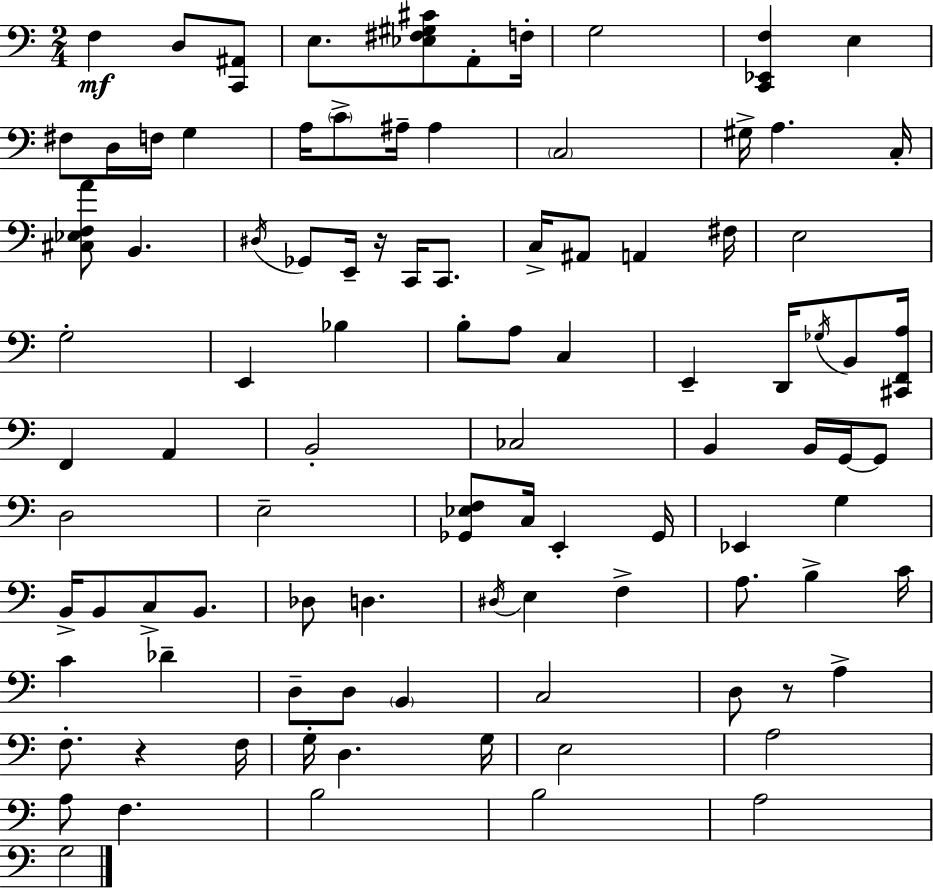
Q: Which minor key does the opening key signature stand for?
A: A minor